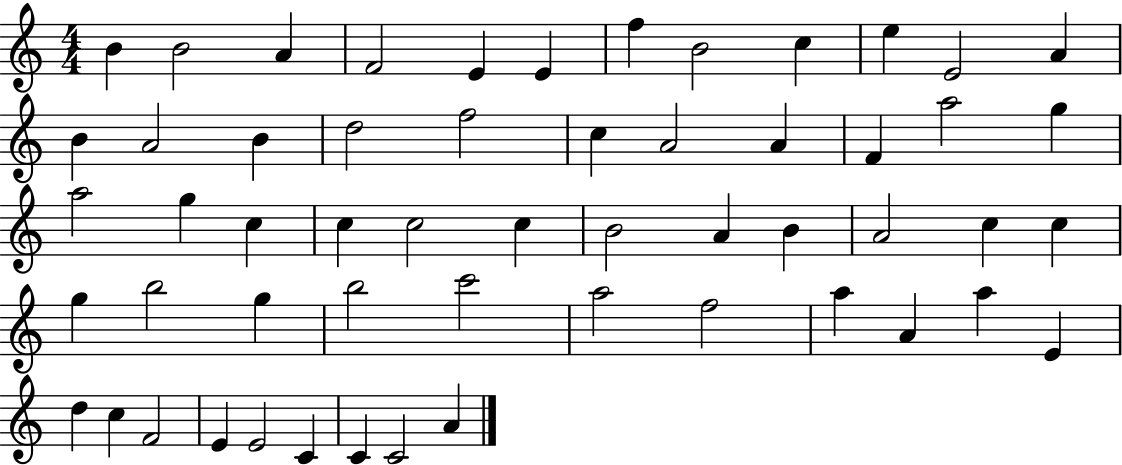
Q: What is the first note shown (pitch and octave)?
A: B4